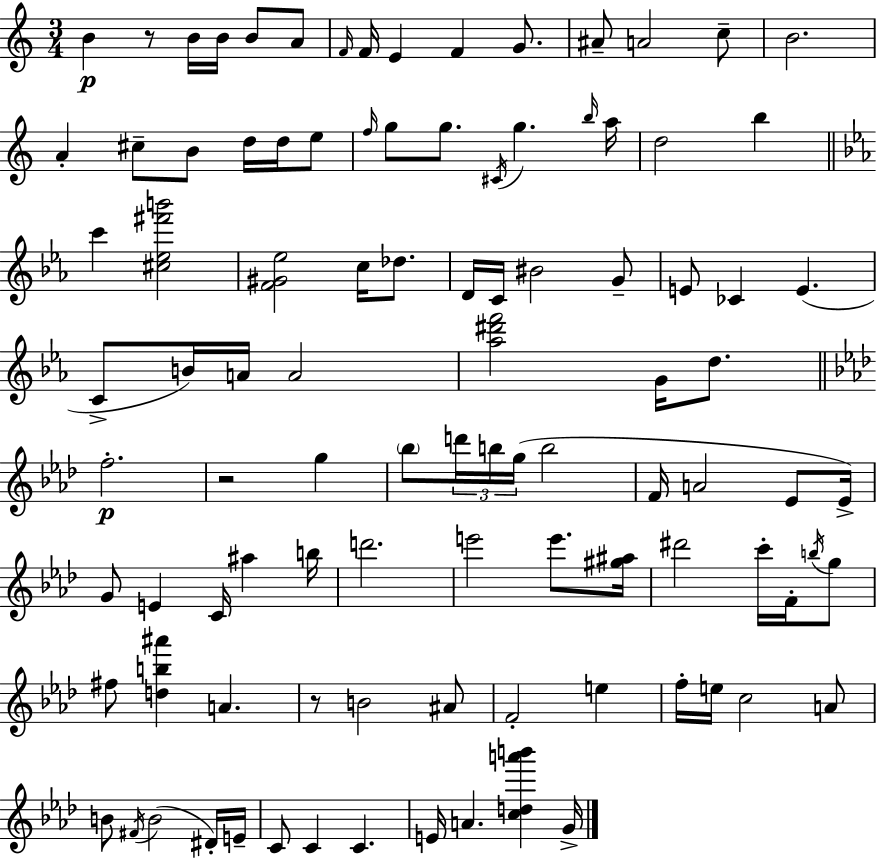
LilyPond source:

{
  \clef treble
  \numericTimeSignature
  \time 3/4
  \key a \minor
  b'4\p r8 b'16 b'16 b'8 a'8 | \grace { f'16 } f'16 e'4 f'4 g'8. | ais'8-- a'2 c''8-- | b'2. | \break a'4-. cis''8-- b'8 d''16 d''16 e''8 | \grace { f''16 } g''8 g''8. \acciaccatura { cis'16 } g''4. \grace { b''16 } a''16 | d''2 b''4 | \bar "||" \break \key ees \major c'''4 <cis'' ees'' fis''' b'''>2 | <f' gis' ees''>2 c''16 des''8. | d'16 c'16 bis'2 g'8-- | e'8 ces'4 e'4.( | \break c'8-> b'16) a'16 a'2 | <aes'' dis''' f'''>2 g'16 d''8. | \bar "||" \break \key f \minor f''2.-.\p | r2 g''4 | \parenthesize bes''8 \tuplet 3/2 { d'''16 b''16 g''16( } b''2 | f'16 a'2 ees'8 ees'16->) | \break g'8 e'4 c'16 ais''4 b''16 | d'''2. | e'''2 e'''8. <gis'' ais''>16 | dis'''2 c'''16-. f'16-. \acciaccatura { b''16 } g''8 | \break fis''8 <d'' b'' ais'''>4 a'4. | r8 b'2 ais'8 | f'2-. e''4 | f''16-. e''16 c''2 a'8 | \break b'8 \acciaccatura { fis'16 }( b'2 dis'16-.) e'16-- | c'8 c'4 c'4. | e'16 a'4. <c'' d'' a''' b'''>4 g'16-> | \bar "|."
}